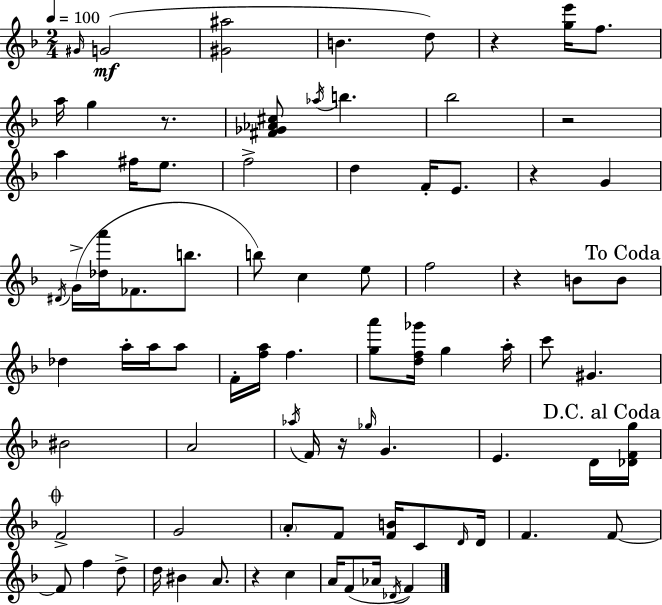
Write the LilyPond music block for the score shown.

{
  \clef treble
  \numericTimeSignature
  \time 2/4
  \key f \major
  \tempo 4 = 100
  \grace { gis'16 }(\mf g'2 | <gis' ais''>2 | b'4. d''8) | r4 <g'' e'''>16 f''8. | \break a''16 g''4 r8. | <fis' ges' aes' cis''>8 \acciaccatura { aes''16 } b''4. | bes''2 | r2 | \break a''4 fis''16 e''8. | f''2-> | d''4 f'16-. e'8. | r4 g'4 | \break \acciaccatura { dis'16 }( g'16-> <des'' a'''>16 fes'8. b''8. | b''8) c''4 e''8 | f''2 | r4 b'8 b'8 | \break \once \override Score.RehearsalMark.break-visibility = #begin-of-line-invisible \once \override Score.RehearsalMark.self-alignment-X = #RIGHT \mark "To Coda" des''4 a''16-. a''16 a''8 | f'16-. <f'' a''>16 f''4. | <g'' a'''>8 <d'' f'' ges'''>16 g''4 a''16-. | c'''8 gis'4. | \break bis'2 | a'2 | \acciaccatura { aes''16 } f'16 r16 \grace { ges''16 } g'4. | e'4. d'16 <des' f' g''>16 | \break \once \override Score.RehearsalMark.break-visibility = #begin-of-line-invisible \once \override Score.RehearsalMark.self-alignment-X = #RIGHT \mark "D.C. al Coda" <>^\markup { \musicglyph "scripts.coda" } f'2-> | g'2 | \parenthesize a'8-. f'8 <f' b'>16 c'8 \grace { d'16 } d'16 | f'4. f'8~ | \break f'8 f''4 d''8-> | d''16 bis'4 a'8. | r4 c''4 | a'16 f'8( aes'16 \acciaccatura { des'16 } f'4) | \break \bar "|."
}